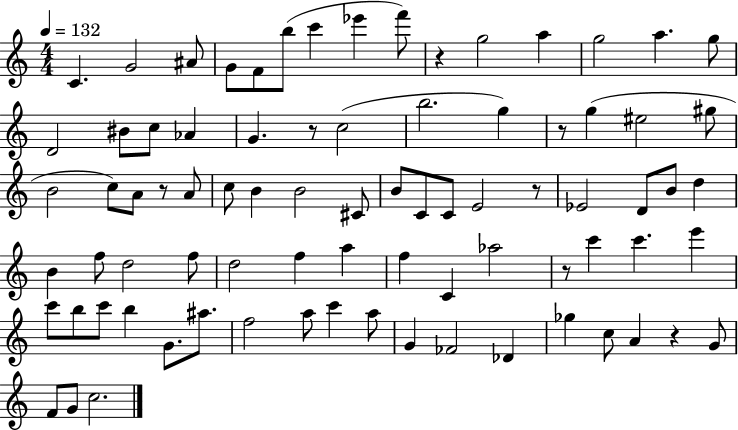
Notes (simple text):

C4/q. G4/h A#4/e G4/e F4/e B5/e C6/q Eb6/q F6/e R/q G5/h A5/q G5/h A5/q. G5/e D4/h B#4/e C5/e Ab4/q G4/q. R/e C5/h B5/h. G5/q R/e G5/q E#5/h G#5/e B4/h C5/e A4/e R/e A4/e C5/e B4/q B4/h C#4/e B4/e C4/e C4/e E4/h R/e Eb4/h D4/e B4/e D5/q B4/q F5/e D5/h F5/e D5/h F5/q A5/q F5/q C4/q Ab5/h R/e C6/q C6/q. E6/q C6/e B5/e C6/e B5/q G4/e. A#5/e. F5/h A5/e C6/q A5/e G4/q Fb4/h Db4/q Gb5/q C5/e A4/q R/q G4/e F4/e G4/e C5/h.